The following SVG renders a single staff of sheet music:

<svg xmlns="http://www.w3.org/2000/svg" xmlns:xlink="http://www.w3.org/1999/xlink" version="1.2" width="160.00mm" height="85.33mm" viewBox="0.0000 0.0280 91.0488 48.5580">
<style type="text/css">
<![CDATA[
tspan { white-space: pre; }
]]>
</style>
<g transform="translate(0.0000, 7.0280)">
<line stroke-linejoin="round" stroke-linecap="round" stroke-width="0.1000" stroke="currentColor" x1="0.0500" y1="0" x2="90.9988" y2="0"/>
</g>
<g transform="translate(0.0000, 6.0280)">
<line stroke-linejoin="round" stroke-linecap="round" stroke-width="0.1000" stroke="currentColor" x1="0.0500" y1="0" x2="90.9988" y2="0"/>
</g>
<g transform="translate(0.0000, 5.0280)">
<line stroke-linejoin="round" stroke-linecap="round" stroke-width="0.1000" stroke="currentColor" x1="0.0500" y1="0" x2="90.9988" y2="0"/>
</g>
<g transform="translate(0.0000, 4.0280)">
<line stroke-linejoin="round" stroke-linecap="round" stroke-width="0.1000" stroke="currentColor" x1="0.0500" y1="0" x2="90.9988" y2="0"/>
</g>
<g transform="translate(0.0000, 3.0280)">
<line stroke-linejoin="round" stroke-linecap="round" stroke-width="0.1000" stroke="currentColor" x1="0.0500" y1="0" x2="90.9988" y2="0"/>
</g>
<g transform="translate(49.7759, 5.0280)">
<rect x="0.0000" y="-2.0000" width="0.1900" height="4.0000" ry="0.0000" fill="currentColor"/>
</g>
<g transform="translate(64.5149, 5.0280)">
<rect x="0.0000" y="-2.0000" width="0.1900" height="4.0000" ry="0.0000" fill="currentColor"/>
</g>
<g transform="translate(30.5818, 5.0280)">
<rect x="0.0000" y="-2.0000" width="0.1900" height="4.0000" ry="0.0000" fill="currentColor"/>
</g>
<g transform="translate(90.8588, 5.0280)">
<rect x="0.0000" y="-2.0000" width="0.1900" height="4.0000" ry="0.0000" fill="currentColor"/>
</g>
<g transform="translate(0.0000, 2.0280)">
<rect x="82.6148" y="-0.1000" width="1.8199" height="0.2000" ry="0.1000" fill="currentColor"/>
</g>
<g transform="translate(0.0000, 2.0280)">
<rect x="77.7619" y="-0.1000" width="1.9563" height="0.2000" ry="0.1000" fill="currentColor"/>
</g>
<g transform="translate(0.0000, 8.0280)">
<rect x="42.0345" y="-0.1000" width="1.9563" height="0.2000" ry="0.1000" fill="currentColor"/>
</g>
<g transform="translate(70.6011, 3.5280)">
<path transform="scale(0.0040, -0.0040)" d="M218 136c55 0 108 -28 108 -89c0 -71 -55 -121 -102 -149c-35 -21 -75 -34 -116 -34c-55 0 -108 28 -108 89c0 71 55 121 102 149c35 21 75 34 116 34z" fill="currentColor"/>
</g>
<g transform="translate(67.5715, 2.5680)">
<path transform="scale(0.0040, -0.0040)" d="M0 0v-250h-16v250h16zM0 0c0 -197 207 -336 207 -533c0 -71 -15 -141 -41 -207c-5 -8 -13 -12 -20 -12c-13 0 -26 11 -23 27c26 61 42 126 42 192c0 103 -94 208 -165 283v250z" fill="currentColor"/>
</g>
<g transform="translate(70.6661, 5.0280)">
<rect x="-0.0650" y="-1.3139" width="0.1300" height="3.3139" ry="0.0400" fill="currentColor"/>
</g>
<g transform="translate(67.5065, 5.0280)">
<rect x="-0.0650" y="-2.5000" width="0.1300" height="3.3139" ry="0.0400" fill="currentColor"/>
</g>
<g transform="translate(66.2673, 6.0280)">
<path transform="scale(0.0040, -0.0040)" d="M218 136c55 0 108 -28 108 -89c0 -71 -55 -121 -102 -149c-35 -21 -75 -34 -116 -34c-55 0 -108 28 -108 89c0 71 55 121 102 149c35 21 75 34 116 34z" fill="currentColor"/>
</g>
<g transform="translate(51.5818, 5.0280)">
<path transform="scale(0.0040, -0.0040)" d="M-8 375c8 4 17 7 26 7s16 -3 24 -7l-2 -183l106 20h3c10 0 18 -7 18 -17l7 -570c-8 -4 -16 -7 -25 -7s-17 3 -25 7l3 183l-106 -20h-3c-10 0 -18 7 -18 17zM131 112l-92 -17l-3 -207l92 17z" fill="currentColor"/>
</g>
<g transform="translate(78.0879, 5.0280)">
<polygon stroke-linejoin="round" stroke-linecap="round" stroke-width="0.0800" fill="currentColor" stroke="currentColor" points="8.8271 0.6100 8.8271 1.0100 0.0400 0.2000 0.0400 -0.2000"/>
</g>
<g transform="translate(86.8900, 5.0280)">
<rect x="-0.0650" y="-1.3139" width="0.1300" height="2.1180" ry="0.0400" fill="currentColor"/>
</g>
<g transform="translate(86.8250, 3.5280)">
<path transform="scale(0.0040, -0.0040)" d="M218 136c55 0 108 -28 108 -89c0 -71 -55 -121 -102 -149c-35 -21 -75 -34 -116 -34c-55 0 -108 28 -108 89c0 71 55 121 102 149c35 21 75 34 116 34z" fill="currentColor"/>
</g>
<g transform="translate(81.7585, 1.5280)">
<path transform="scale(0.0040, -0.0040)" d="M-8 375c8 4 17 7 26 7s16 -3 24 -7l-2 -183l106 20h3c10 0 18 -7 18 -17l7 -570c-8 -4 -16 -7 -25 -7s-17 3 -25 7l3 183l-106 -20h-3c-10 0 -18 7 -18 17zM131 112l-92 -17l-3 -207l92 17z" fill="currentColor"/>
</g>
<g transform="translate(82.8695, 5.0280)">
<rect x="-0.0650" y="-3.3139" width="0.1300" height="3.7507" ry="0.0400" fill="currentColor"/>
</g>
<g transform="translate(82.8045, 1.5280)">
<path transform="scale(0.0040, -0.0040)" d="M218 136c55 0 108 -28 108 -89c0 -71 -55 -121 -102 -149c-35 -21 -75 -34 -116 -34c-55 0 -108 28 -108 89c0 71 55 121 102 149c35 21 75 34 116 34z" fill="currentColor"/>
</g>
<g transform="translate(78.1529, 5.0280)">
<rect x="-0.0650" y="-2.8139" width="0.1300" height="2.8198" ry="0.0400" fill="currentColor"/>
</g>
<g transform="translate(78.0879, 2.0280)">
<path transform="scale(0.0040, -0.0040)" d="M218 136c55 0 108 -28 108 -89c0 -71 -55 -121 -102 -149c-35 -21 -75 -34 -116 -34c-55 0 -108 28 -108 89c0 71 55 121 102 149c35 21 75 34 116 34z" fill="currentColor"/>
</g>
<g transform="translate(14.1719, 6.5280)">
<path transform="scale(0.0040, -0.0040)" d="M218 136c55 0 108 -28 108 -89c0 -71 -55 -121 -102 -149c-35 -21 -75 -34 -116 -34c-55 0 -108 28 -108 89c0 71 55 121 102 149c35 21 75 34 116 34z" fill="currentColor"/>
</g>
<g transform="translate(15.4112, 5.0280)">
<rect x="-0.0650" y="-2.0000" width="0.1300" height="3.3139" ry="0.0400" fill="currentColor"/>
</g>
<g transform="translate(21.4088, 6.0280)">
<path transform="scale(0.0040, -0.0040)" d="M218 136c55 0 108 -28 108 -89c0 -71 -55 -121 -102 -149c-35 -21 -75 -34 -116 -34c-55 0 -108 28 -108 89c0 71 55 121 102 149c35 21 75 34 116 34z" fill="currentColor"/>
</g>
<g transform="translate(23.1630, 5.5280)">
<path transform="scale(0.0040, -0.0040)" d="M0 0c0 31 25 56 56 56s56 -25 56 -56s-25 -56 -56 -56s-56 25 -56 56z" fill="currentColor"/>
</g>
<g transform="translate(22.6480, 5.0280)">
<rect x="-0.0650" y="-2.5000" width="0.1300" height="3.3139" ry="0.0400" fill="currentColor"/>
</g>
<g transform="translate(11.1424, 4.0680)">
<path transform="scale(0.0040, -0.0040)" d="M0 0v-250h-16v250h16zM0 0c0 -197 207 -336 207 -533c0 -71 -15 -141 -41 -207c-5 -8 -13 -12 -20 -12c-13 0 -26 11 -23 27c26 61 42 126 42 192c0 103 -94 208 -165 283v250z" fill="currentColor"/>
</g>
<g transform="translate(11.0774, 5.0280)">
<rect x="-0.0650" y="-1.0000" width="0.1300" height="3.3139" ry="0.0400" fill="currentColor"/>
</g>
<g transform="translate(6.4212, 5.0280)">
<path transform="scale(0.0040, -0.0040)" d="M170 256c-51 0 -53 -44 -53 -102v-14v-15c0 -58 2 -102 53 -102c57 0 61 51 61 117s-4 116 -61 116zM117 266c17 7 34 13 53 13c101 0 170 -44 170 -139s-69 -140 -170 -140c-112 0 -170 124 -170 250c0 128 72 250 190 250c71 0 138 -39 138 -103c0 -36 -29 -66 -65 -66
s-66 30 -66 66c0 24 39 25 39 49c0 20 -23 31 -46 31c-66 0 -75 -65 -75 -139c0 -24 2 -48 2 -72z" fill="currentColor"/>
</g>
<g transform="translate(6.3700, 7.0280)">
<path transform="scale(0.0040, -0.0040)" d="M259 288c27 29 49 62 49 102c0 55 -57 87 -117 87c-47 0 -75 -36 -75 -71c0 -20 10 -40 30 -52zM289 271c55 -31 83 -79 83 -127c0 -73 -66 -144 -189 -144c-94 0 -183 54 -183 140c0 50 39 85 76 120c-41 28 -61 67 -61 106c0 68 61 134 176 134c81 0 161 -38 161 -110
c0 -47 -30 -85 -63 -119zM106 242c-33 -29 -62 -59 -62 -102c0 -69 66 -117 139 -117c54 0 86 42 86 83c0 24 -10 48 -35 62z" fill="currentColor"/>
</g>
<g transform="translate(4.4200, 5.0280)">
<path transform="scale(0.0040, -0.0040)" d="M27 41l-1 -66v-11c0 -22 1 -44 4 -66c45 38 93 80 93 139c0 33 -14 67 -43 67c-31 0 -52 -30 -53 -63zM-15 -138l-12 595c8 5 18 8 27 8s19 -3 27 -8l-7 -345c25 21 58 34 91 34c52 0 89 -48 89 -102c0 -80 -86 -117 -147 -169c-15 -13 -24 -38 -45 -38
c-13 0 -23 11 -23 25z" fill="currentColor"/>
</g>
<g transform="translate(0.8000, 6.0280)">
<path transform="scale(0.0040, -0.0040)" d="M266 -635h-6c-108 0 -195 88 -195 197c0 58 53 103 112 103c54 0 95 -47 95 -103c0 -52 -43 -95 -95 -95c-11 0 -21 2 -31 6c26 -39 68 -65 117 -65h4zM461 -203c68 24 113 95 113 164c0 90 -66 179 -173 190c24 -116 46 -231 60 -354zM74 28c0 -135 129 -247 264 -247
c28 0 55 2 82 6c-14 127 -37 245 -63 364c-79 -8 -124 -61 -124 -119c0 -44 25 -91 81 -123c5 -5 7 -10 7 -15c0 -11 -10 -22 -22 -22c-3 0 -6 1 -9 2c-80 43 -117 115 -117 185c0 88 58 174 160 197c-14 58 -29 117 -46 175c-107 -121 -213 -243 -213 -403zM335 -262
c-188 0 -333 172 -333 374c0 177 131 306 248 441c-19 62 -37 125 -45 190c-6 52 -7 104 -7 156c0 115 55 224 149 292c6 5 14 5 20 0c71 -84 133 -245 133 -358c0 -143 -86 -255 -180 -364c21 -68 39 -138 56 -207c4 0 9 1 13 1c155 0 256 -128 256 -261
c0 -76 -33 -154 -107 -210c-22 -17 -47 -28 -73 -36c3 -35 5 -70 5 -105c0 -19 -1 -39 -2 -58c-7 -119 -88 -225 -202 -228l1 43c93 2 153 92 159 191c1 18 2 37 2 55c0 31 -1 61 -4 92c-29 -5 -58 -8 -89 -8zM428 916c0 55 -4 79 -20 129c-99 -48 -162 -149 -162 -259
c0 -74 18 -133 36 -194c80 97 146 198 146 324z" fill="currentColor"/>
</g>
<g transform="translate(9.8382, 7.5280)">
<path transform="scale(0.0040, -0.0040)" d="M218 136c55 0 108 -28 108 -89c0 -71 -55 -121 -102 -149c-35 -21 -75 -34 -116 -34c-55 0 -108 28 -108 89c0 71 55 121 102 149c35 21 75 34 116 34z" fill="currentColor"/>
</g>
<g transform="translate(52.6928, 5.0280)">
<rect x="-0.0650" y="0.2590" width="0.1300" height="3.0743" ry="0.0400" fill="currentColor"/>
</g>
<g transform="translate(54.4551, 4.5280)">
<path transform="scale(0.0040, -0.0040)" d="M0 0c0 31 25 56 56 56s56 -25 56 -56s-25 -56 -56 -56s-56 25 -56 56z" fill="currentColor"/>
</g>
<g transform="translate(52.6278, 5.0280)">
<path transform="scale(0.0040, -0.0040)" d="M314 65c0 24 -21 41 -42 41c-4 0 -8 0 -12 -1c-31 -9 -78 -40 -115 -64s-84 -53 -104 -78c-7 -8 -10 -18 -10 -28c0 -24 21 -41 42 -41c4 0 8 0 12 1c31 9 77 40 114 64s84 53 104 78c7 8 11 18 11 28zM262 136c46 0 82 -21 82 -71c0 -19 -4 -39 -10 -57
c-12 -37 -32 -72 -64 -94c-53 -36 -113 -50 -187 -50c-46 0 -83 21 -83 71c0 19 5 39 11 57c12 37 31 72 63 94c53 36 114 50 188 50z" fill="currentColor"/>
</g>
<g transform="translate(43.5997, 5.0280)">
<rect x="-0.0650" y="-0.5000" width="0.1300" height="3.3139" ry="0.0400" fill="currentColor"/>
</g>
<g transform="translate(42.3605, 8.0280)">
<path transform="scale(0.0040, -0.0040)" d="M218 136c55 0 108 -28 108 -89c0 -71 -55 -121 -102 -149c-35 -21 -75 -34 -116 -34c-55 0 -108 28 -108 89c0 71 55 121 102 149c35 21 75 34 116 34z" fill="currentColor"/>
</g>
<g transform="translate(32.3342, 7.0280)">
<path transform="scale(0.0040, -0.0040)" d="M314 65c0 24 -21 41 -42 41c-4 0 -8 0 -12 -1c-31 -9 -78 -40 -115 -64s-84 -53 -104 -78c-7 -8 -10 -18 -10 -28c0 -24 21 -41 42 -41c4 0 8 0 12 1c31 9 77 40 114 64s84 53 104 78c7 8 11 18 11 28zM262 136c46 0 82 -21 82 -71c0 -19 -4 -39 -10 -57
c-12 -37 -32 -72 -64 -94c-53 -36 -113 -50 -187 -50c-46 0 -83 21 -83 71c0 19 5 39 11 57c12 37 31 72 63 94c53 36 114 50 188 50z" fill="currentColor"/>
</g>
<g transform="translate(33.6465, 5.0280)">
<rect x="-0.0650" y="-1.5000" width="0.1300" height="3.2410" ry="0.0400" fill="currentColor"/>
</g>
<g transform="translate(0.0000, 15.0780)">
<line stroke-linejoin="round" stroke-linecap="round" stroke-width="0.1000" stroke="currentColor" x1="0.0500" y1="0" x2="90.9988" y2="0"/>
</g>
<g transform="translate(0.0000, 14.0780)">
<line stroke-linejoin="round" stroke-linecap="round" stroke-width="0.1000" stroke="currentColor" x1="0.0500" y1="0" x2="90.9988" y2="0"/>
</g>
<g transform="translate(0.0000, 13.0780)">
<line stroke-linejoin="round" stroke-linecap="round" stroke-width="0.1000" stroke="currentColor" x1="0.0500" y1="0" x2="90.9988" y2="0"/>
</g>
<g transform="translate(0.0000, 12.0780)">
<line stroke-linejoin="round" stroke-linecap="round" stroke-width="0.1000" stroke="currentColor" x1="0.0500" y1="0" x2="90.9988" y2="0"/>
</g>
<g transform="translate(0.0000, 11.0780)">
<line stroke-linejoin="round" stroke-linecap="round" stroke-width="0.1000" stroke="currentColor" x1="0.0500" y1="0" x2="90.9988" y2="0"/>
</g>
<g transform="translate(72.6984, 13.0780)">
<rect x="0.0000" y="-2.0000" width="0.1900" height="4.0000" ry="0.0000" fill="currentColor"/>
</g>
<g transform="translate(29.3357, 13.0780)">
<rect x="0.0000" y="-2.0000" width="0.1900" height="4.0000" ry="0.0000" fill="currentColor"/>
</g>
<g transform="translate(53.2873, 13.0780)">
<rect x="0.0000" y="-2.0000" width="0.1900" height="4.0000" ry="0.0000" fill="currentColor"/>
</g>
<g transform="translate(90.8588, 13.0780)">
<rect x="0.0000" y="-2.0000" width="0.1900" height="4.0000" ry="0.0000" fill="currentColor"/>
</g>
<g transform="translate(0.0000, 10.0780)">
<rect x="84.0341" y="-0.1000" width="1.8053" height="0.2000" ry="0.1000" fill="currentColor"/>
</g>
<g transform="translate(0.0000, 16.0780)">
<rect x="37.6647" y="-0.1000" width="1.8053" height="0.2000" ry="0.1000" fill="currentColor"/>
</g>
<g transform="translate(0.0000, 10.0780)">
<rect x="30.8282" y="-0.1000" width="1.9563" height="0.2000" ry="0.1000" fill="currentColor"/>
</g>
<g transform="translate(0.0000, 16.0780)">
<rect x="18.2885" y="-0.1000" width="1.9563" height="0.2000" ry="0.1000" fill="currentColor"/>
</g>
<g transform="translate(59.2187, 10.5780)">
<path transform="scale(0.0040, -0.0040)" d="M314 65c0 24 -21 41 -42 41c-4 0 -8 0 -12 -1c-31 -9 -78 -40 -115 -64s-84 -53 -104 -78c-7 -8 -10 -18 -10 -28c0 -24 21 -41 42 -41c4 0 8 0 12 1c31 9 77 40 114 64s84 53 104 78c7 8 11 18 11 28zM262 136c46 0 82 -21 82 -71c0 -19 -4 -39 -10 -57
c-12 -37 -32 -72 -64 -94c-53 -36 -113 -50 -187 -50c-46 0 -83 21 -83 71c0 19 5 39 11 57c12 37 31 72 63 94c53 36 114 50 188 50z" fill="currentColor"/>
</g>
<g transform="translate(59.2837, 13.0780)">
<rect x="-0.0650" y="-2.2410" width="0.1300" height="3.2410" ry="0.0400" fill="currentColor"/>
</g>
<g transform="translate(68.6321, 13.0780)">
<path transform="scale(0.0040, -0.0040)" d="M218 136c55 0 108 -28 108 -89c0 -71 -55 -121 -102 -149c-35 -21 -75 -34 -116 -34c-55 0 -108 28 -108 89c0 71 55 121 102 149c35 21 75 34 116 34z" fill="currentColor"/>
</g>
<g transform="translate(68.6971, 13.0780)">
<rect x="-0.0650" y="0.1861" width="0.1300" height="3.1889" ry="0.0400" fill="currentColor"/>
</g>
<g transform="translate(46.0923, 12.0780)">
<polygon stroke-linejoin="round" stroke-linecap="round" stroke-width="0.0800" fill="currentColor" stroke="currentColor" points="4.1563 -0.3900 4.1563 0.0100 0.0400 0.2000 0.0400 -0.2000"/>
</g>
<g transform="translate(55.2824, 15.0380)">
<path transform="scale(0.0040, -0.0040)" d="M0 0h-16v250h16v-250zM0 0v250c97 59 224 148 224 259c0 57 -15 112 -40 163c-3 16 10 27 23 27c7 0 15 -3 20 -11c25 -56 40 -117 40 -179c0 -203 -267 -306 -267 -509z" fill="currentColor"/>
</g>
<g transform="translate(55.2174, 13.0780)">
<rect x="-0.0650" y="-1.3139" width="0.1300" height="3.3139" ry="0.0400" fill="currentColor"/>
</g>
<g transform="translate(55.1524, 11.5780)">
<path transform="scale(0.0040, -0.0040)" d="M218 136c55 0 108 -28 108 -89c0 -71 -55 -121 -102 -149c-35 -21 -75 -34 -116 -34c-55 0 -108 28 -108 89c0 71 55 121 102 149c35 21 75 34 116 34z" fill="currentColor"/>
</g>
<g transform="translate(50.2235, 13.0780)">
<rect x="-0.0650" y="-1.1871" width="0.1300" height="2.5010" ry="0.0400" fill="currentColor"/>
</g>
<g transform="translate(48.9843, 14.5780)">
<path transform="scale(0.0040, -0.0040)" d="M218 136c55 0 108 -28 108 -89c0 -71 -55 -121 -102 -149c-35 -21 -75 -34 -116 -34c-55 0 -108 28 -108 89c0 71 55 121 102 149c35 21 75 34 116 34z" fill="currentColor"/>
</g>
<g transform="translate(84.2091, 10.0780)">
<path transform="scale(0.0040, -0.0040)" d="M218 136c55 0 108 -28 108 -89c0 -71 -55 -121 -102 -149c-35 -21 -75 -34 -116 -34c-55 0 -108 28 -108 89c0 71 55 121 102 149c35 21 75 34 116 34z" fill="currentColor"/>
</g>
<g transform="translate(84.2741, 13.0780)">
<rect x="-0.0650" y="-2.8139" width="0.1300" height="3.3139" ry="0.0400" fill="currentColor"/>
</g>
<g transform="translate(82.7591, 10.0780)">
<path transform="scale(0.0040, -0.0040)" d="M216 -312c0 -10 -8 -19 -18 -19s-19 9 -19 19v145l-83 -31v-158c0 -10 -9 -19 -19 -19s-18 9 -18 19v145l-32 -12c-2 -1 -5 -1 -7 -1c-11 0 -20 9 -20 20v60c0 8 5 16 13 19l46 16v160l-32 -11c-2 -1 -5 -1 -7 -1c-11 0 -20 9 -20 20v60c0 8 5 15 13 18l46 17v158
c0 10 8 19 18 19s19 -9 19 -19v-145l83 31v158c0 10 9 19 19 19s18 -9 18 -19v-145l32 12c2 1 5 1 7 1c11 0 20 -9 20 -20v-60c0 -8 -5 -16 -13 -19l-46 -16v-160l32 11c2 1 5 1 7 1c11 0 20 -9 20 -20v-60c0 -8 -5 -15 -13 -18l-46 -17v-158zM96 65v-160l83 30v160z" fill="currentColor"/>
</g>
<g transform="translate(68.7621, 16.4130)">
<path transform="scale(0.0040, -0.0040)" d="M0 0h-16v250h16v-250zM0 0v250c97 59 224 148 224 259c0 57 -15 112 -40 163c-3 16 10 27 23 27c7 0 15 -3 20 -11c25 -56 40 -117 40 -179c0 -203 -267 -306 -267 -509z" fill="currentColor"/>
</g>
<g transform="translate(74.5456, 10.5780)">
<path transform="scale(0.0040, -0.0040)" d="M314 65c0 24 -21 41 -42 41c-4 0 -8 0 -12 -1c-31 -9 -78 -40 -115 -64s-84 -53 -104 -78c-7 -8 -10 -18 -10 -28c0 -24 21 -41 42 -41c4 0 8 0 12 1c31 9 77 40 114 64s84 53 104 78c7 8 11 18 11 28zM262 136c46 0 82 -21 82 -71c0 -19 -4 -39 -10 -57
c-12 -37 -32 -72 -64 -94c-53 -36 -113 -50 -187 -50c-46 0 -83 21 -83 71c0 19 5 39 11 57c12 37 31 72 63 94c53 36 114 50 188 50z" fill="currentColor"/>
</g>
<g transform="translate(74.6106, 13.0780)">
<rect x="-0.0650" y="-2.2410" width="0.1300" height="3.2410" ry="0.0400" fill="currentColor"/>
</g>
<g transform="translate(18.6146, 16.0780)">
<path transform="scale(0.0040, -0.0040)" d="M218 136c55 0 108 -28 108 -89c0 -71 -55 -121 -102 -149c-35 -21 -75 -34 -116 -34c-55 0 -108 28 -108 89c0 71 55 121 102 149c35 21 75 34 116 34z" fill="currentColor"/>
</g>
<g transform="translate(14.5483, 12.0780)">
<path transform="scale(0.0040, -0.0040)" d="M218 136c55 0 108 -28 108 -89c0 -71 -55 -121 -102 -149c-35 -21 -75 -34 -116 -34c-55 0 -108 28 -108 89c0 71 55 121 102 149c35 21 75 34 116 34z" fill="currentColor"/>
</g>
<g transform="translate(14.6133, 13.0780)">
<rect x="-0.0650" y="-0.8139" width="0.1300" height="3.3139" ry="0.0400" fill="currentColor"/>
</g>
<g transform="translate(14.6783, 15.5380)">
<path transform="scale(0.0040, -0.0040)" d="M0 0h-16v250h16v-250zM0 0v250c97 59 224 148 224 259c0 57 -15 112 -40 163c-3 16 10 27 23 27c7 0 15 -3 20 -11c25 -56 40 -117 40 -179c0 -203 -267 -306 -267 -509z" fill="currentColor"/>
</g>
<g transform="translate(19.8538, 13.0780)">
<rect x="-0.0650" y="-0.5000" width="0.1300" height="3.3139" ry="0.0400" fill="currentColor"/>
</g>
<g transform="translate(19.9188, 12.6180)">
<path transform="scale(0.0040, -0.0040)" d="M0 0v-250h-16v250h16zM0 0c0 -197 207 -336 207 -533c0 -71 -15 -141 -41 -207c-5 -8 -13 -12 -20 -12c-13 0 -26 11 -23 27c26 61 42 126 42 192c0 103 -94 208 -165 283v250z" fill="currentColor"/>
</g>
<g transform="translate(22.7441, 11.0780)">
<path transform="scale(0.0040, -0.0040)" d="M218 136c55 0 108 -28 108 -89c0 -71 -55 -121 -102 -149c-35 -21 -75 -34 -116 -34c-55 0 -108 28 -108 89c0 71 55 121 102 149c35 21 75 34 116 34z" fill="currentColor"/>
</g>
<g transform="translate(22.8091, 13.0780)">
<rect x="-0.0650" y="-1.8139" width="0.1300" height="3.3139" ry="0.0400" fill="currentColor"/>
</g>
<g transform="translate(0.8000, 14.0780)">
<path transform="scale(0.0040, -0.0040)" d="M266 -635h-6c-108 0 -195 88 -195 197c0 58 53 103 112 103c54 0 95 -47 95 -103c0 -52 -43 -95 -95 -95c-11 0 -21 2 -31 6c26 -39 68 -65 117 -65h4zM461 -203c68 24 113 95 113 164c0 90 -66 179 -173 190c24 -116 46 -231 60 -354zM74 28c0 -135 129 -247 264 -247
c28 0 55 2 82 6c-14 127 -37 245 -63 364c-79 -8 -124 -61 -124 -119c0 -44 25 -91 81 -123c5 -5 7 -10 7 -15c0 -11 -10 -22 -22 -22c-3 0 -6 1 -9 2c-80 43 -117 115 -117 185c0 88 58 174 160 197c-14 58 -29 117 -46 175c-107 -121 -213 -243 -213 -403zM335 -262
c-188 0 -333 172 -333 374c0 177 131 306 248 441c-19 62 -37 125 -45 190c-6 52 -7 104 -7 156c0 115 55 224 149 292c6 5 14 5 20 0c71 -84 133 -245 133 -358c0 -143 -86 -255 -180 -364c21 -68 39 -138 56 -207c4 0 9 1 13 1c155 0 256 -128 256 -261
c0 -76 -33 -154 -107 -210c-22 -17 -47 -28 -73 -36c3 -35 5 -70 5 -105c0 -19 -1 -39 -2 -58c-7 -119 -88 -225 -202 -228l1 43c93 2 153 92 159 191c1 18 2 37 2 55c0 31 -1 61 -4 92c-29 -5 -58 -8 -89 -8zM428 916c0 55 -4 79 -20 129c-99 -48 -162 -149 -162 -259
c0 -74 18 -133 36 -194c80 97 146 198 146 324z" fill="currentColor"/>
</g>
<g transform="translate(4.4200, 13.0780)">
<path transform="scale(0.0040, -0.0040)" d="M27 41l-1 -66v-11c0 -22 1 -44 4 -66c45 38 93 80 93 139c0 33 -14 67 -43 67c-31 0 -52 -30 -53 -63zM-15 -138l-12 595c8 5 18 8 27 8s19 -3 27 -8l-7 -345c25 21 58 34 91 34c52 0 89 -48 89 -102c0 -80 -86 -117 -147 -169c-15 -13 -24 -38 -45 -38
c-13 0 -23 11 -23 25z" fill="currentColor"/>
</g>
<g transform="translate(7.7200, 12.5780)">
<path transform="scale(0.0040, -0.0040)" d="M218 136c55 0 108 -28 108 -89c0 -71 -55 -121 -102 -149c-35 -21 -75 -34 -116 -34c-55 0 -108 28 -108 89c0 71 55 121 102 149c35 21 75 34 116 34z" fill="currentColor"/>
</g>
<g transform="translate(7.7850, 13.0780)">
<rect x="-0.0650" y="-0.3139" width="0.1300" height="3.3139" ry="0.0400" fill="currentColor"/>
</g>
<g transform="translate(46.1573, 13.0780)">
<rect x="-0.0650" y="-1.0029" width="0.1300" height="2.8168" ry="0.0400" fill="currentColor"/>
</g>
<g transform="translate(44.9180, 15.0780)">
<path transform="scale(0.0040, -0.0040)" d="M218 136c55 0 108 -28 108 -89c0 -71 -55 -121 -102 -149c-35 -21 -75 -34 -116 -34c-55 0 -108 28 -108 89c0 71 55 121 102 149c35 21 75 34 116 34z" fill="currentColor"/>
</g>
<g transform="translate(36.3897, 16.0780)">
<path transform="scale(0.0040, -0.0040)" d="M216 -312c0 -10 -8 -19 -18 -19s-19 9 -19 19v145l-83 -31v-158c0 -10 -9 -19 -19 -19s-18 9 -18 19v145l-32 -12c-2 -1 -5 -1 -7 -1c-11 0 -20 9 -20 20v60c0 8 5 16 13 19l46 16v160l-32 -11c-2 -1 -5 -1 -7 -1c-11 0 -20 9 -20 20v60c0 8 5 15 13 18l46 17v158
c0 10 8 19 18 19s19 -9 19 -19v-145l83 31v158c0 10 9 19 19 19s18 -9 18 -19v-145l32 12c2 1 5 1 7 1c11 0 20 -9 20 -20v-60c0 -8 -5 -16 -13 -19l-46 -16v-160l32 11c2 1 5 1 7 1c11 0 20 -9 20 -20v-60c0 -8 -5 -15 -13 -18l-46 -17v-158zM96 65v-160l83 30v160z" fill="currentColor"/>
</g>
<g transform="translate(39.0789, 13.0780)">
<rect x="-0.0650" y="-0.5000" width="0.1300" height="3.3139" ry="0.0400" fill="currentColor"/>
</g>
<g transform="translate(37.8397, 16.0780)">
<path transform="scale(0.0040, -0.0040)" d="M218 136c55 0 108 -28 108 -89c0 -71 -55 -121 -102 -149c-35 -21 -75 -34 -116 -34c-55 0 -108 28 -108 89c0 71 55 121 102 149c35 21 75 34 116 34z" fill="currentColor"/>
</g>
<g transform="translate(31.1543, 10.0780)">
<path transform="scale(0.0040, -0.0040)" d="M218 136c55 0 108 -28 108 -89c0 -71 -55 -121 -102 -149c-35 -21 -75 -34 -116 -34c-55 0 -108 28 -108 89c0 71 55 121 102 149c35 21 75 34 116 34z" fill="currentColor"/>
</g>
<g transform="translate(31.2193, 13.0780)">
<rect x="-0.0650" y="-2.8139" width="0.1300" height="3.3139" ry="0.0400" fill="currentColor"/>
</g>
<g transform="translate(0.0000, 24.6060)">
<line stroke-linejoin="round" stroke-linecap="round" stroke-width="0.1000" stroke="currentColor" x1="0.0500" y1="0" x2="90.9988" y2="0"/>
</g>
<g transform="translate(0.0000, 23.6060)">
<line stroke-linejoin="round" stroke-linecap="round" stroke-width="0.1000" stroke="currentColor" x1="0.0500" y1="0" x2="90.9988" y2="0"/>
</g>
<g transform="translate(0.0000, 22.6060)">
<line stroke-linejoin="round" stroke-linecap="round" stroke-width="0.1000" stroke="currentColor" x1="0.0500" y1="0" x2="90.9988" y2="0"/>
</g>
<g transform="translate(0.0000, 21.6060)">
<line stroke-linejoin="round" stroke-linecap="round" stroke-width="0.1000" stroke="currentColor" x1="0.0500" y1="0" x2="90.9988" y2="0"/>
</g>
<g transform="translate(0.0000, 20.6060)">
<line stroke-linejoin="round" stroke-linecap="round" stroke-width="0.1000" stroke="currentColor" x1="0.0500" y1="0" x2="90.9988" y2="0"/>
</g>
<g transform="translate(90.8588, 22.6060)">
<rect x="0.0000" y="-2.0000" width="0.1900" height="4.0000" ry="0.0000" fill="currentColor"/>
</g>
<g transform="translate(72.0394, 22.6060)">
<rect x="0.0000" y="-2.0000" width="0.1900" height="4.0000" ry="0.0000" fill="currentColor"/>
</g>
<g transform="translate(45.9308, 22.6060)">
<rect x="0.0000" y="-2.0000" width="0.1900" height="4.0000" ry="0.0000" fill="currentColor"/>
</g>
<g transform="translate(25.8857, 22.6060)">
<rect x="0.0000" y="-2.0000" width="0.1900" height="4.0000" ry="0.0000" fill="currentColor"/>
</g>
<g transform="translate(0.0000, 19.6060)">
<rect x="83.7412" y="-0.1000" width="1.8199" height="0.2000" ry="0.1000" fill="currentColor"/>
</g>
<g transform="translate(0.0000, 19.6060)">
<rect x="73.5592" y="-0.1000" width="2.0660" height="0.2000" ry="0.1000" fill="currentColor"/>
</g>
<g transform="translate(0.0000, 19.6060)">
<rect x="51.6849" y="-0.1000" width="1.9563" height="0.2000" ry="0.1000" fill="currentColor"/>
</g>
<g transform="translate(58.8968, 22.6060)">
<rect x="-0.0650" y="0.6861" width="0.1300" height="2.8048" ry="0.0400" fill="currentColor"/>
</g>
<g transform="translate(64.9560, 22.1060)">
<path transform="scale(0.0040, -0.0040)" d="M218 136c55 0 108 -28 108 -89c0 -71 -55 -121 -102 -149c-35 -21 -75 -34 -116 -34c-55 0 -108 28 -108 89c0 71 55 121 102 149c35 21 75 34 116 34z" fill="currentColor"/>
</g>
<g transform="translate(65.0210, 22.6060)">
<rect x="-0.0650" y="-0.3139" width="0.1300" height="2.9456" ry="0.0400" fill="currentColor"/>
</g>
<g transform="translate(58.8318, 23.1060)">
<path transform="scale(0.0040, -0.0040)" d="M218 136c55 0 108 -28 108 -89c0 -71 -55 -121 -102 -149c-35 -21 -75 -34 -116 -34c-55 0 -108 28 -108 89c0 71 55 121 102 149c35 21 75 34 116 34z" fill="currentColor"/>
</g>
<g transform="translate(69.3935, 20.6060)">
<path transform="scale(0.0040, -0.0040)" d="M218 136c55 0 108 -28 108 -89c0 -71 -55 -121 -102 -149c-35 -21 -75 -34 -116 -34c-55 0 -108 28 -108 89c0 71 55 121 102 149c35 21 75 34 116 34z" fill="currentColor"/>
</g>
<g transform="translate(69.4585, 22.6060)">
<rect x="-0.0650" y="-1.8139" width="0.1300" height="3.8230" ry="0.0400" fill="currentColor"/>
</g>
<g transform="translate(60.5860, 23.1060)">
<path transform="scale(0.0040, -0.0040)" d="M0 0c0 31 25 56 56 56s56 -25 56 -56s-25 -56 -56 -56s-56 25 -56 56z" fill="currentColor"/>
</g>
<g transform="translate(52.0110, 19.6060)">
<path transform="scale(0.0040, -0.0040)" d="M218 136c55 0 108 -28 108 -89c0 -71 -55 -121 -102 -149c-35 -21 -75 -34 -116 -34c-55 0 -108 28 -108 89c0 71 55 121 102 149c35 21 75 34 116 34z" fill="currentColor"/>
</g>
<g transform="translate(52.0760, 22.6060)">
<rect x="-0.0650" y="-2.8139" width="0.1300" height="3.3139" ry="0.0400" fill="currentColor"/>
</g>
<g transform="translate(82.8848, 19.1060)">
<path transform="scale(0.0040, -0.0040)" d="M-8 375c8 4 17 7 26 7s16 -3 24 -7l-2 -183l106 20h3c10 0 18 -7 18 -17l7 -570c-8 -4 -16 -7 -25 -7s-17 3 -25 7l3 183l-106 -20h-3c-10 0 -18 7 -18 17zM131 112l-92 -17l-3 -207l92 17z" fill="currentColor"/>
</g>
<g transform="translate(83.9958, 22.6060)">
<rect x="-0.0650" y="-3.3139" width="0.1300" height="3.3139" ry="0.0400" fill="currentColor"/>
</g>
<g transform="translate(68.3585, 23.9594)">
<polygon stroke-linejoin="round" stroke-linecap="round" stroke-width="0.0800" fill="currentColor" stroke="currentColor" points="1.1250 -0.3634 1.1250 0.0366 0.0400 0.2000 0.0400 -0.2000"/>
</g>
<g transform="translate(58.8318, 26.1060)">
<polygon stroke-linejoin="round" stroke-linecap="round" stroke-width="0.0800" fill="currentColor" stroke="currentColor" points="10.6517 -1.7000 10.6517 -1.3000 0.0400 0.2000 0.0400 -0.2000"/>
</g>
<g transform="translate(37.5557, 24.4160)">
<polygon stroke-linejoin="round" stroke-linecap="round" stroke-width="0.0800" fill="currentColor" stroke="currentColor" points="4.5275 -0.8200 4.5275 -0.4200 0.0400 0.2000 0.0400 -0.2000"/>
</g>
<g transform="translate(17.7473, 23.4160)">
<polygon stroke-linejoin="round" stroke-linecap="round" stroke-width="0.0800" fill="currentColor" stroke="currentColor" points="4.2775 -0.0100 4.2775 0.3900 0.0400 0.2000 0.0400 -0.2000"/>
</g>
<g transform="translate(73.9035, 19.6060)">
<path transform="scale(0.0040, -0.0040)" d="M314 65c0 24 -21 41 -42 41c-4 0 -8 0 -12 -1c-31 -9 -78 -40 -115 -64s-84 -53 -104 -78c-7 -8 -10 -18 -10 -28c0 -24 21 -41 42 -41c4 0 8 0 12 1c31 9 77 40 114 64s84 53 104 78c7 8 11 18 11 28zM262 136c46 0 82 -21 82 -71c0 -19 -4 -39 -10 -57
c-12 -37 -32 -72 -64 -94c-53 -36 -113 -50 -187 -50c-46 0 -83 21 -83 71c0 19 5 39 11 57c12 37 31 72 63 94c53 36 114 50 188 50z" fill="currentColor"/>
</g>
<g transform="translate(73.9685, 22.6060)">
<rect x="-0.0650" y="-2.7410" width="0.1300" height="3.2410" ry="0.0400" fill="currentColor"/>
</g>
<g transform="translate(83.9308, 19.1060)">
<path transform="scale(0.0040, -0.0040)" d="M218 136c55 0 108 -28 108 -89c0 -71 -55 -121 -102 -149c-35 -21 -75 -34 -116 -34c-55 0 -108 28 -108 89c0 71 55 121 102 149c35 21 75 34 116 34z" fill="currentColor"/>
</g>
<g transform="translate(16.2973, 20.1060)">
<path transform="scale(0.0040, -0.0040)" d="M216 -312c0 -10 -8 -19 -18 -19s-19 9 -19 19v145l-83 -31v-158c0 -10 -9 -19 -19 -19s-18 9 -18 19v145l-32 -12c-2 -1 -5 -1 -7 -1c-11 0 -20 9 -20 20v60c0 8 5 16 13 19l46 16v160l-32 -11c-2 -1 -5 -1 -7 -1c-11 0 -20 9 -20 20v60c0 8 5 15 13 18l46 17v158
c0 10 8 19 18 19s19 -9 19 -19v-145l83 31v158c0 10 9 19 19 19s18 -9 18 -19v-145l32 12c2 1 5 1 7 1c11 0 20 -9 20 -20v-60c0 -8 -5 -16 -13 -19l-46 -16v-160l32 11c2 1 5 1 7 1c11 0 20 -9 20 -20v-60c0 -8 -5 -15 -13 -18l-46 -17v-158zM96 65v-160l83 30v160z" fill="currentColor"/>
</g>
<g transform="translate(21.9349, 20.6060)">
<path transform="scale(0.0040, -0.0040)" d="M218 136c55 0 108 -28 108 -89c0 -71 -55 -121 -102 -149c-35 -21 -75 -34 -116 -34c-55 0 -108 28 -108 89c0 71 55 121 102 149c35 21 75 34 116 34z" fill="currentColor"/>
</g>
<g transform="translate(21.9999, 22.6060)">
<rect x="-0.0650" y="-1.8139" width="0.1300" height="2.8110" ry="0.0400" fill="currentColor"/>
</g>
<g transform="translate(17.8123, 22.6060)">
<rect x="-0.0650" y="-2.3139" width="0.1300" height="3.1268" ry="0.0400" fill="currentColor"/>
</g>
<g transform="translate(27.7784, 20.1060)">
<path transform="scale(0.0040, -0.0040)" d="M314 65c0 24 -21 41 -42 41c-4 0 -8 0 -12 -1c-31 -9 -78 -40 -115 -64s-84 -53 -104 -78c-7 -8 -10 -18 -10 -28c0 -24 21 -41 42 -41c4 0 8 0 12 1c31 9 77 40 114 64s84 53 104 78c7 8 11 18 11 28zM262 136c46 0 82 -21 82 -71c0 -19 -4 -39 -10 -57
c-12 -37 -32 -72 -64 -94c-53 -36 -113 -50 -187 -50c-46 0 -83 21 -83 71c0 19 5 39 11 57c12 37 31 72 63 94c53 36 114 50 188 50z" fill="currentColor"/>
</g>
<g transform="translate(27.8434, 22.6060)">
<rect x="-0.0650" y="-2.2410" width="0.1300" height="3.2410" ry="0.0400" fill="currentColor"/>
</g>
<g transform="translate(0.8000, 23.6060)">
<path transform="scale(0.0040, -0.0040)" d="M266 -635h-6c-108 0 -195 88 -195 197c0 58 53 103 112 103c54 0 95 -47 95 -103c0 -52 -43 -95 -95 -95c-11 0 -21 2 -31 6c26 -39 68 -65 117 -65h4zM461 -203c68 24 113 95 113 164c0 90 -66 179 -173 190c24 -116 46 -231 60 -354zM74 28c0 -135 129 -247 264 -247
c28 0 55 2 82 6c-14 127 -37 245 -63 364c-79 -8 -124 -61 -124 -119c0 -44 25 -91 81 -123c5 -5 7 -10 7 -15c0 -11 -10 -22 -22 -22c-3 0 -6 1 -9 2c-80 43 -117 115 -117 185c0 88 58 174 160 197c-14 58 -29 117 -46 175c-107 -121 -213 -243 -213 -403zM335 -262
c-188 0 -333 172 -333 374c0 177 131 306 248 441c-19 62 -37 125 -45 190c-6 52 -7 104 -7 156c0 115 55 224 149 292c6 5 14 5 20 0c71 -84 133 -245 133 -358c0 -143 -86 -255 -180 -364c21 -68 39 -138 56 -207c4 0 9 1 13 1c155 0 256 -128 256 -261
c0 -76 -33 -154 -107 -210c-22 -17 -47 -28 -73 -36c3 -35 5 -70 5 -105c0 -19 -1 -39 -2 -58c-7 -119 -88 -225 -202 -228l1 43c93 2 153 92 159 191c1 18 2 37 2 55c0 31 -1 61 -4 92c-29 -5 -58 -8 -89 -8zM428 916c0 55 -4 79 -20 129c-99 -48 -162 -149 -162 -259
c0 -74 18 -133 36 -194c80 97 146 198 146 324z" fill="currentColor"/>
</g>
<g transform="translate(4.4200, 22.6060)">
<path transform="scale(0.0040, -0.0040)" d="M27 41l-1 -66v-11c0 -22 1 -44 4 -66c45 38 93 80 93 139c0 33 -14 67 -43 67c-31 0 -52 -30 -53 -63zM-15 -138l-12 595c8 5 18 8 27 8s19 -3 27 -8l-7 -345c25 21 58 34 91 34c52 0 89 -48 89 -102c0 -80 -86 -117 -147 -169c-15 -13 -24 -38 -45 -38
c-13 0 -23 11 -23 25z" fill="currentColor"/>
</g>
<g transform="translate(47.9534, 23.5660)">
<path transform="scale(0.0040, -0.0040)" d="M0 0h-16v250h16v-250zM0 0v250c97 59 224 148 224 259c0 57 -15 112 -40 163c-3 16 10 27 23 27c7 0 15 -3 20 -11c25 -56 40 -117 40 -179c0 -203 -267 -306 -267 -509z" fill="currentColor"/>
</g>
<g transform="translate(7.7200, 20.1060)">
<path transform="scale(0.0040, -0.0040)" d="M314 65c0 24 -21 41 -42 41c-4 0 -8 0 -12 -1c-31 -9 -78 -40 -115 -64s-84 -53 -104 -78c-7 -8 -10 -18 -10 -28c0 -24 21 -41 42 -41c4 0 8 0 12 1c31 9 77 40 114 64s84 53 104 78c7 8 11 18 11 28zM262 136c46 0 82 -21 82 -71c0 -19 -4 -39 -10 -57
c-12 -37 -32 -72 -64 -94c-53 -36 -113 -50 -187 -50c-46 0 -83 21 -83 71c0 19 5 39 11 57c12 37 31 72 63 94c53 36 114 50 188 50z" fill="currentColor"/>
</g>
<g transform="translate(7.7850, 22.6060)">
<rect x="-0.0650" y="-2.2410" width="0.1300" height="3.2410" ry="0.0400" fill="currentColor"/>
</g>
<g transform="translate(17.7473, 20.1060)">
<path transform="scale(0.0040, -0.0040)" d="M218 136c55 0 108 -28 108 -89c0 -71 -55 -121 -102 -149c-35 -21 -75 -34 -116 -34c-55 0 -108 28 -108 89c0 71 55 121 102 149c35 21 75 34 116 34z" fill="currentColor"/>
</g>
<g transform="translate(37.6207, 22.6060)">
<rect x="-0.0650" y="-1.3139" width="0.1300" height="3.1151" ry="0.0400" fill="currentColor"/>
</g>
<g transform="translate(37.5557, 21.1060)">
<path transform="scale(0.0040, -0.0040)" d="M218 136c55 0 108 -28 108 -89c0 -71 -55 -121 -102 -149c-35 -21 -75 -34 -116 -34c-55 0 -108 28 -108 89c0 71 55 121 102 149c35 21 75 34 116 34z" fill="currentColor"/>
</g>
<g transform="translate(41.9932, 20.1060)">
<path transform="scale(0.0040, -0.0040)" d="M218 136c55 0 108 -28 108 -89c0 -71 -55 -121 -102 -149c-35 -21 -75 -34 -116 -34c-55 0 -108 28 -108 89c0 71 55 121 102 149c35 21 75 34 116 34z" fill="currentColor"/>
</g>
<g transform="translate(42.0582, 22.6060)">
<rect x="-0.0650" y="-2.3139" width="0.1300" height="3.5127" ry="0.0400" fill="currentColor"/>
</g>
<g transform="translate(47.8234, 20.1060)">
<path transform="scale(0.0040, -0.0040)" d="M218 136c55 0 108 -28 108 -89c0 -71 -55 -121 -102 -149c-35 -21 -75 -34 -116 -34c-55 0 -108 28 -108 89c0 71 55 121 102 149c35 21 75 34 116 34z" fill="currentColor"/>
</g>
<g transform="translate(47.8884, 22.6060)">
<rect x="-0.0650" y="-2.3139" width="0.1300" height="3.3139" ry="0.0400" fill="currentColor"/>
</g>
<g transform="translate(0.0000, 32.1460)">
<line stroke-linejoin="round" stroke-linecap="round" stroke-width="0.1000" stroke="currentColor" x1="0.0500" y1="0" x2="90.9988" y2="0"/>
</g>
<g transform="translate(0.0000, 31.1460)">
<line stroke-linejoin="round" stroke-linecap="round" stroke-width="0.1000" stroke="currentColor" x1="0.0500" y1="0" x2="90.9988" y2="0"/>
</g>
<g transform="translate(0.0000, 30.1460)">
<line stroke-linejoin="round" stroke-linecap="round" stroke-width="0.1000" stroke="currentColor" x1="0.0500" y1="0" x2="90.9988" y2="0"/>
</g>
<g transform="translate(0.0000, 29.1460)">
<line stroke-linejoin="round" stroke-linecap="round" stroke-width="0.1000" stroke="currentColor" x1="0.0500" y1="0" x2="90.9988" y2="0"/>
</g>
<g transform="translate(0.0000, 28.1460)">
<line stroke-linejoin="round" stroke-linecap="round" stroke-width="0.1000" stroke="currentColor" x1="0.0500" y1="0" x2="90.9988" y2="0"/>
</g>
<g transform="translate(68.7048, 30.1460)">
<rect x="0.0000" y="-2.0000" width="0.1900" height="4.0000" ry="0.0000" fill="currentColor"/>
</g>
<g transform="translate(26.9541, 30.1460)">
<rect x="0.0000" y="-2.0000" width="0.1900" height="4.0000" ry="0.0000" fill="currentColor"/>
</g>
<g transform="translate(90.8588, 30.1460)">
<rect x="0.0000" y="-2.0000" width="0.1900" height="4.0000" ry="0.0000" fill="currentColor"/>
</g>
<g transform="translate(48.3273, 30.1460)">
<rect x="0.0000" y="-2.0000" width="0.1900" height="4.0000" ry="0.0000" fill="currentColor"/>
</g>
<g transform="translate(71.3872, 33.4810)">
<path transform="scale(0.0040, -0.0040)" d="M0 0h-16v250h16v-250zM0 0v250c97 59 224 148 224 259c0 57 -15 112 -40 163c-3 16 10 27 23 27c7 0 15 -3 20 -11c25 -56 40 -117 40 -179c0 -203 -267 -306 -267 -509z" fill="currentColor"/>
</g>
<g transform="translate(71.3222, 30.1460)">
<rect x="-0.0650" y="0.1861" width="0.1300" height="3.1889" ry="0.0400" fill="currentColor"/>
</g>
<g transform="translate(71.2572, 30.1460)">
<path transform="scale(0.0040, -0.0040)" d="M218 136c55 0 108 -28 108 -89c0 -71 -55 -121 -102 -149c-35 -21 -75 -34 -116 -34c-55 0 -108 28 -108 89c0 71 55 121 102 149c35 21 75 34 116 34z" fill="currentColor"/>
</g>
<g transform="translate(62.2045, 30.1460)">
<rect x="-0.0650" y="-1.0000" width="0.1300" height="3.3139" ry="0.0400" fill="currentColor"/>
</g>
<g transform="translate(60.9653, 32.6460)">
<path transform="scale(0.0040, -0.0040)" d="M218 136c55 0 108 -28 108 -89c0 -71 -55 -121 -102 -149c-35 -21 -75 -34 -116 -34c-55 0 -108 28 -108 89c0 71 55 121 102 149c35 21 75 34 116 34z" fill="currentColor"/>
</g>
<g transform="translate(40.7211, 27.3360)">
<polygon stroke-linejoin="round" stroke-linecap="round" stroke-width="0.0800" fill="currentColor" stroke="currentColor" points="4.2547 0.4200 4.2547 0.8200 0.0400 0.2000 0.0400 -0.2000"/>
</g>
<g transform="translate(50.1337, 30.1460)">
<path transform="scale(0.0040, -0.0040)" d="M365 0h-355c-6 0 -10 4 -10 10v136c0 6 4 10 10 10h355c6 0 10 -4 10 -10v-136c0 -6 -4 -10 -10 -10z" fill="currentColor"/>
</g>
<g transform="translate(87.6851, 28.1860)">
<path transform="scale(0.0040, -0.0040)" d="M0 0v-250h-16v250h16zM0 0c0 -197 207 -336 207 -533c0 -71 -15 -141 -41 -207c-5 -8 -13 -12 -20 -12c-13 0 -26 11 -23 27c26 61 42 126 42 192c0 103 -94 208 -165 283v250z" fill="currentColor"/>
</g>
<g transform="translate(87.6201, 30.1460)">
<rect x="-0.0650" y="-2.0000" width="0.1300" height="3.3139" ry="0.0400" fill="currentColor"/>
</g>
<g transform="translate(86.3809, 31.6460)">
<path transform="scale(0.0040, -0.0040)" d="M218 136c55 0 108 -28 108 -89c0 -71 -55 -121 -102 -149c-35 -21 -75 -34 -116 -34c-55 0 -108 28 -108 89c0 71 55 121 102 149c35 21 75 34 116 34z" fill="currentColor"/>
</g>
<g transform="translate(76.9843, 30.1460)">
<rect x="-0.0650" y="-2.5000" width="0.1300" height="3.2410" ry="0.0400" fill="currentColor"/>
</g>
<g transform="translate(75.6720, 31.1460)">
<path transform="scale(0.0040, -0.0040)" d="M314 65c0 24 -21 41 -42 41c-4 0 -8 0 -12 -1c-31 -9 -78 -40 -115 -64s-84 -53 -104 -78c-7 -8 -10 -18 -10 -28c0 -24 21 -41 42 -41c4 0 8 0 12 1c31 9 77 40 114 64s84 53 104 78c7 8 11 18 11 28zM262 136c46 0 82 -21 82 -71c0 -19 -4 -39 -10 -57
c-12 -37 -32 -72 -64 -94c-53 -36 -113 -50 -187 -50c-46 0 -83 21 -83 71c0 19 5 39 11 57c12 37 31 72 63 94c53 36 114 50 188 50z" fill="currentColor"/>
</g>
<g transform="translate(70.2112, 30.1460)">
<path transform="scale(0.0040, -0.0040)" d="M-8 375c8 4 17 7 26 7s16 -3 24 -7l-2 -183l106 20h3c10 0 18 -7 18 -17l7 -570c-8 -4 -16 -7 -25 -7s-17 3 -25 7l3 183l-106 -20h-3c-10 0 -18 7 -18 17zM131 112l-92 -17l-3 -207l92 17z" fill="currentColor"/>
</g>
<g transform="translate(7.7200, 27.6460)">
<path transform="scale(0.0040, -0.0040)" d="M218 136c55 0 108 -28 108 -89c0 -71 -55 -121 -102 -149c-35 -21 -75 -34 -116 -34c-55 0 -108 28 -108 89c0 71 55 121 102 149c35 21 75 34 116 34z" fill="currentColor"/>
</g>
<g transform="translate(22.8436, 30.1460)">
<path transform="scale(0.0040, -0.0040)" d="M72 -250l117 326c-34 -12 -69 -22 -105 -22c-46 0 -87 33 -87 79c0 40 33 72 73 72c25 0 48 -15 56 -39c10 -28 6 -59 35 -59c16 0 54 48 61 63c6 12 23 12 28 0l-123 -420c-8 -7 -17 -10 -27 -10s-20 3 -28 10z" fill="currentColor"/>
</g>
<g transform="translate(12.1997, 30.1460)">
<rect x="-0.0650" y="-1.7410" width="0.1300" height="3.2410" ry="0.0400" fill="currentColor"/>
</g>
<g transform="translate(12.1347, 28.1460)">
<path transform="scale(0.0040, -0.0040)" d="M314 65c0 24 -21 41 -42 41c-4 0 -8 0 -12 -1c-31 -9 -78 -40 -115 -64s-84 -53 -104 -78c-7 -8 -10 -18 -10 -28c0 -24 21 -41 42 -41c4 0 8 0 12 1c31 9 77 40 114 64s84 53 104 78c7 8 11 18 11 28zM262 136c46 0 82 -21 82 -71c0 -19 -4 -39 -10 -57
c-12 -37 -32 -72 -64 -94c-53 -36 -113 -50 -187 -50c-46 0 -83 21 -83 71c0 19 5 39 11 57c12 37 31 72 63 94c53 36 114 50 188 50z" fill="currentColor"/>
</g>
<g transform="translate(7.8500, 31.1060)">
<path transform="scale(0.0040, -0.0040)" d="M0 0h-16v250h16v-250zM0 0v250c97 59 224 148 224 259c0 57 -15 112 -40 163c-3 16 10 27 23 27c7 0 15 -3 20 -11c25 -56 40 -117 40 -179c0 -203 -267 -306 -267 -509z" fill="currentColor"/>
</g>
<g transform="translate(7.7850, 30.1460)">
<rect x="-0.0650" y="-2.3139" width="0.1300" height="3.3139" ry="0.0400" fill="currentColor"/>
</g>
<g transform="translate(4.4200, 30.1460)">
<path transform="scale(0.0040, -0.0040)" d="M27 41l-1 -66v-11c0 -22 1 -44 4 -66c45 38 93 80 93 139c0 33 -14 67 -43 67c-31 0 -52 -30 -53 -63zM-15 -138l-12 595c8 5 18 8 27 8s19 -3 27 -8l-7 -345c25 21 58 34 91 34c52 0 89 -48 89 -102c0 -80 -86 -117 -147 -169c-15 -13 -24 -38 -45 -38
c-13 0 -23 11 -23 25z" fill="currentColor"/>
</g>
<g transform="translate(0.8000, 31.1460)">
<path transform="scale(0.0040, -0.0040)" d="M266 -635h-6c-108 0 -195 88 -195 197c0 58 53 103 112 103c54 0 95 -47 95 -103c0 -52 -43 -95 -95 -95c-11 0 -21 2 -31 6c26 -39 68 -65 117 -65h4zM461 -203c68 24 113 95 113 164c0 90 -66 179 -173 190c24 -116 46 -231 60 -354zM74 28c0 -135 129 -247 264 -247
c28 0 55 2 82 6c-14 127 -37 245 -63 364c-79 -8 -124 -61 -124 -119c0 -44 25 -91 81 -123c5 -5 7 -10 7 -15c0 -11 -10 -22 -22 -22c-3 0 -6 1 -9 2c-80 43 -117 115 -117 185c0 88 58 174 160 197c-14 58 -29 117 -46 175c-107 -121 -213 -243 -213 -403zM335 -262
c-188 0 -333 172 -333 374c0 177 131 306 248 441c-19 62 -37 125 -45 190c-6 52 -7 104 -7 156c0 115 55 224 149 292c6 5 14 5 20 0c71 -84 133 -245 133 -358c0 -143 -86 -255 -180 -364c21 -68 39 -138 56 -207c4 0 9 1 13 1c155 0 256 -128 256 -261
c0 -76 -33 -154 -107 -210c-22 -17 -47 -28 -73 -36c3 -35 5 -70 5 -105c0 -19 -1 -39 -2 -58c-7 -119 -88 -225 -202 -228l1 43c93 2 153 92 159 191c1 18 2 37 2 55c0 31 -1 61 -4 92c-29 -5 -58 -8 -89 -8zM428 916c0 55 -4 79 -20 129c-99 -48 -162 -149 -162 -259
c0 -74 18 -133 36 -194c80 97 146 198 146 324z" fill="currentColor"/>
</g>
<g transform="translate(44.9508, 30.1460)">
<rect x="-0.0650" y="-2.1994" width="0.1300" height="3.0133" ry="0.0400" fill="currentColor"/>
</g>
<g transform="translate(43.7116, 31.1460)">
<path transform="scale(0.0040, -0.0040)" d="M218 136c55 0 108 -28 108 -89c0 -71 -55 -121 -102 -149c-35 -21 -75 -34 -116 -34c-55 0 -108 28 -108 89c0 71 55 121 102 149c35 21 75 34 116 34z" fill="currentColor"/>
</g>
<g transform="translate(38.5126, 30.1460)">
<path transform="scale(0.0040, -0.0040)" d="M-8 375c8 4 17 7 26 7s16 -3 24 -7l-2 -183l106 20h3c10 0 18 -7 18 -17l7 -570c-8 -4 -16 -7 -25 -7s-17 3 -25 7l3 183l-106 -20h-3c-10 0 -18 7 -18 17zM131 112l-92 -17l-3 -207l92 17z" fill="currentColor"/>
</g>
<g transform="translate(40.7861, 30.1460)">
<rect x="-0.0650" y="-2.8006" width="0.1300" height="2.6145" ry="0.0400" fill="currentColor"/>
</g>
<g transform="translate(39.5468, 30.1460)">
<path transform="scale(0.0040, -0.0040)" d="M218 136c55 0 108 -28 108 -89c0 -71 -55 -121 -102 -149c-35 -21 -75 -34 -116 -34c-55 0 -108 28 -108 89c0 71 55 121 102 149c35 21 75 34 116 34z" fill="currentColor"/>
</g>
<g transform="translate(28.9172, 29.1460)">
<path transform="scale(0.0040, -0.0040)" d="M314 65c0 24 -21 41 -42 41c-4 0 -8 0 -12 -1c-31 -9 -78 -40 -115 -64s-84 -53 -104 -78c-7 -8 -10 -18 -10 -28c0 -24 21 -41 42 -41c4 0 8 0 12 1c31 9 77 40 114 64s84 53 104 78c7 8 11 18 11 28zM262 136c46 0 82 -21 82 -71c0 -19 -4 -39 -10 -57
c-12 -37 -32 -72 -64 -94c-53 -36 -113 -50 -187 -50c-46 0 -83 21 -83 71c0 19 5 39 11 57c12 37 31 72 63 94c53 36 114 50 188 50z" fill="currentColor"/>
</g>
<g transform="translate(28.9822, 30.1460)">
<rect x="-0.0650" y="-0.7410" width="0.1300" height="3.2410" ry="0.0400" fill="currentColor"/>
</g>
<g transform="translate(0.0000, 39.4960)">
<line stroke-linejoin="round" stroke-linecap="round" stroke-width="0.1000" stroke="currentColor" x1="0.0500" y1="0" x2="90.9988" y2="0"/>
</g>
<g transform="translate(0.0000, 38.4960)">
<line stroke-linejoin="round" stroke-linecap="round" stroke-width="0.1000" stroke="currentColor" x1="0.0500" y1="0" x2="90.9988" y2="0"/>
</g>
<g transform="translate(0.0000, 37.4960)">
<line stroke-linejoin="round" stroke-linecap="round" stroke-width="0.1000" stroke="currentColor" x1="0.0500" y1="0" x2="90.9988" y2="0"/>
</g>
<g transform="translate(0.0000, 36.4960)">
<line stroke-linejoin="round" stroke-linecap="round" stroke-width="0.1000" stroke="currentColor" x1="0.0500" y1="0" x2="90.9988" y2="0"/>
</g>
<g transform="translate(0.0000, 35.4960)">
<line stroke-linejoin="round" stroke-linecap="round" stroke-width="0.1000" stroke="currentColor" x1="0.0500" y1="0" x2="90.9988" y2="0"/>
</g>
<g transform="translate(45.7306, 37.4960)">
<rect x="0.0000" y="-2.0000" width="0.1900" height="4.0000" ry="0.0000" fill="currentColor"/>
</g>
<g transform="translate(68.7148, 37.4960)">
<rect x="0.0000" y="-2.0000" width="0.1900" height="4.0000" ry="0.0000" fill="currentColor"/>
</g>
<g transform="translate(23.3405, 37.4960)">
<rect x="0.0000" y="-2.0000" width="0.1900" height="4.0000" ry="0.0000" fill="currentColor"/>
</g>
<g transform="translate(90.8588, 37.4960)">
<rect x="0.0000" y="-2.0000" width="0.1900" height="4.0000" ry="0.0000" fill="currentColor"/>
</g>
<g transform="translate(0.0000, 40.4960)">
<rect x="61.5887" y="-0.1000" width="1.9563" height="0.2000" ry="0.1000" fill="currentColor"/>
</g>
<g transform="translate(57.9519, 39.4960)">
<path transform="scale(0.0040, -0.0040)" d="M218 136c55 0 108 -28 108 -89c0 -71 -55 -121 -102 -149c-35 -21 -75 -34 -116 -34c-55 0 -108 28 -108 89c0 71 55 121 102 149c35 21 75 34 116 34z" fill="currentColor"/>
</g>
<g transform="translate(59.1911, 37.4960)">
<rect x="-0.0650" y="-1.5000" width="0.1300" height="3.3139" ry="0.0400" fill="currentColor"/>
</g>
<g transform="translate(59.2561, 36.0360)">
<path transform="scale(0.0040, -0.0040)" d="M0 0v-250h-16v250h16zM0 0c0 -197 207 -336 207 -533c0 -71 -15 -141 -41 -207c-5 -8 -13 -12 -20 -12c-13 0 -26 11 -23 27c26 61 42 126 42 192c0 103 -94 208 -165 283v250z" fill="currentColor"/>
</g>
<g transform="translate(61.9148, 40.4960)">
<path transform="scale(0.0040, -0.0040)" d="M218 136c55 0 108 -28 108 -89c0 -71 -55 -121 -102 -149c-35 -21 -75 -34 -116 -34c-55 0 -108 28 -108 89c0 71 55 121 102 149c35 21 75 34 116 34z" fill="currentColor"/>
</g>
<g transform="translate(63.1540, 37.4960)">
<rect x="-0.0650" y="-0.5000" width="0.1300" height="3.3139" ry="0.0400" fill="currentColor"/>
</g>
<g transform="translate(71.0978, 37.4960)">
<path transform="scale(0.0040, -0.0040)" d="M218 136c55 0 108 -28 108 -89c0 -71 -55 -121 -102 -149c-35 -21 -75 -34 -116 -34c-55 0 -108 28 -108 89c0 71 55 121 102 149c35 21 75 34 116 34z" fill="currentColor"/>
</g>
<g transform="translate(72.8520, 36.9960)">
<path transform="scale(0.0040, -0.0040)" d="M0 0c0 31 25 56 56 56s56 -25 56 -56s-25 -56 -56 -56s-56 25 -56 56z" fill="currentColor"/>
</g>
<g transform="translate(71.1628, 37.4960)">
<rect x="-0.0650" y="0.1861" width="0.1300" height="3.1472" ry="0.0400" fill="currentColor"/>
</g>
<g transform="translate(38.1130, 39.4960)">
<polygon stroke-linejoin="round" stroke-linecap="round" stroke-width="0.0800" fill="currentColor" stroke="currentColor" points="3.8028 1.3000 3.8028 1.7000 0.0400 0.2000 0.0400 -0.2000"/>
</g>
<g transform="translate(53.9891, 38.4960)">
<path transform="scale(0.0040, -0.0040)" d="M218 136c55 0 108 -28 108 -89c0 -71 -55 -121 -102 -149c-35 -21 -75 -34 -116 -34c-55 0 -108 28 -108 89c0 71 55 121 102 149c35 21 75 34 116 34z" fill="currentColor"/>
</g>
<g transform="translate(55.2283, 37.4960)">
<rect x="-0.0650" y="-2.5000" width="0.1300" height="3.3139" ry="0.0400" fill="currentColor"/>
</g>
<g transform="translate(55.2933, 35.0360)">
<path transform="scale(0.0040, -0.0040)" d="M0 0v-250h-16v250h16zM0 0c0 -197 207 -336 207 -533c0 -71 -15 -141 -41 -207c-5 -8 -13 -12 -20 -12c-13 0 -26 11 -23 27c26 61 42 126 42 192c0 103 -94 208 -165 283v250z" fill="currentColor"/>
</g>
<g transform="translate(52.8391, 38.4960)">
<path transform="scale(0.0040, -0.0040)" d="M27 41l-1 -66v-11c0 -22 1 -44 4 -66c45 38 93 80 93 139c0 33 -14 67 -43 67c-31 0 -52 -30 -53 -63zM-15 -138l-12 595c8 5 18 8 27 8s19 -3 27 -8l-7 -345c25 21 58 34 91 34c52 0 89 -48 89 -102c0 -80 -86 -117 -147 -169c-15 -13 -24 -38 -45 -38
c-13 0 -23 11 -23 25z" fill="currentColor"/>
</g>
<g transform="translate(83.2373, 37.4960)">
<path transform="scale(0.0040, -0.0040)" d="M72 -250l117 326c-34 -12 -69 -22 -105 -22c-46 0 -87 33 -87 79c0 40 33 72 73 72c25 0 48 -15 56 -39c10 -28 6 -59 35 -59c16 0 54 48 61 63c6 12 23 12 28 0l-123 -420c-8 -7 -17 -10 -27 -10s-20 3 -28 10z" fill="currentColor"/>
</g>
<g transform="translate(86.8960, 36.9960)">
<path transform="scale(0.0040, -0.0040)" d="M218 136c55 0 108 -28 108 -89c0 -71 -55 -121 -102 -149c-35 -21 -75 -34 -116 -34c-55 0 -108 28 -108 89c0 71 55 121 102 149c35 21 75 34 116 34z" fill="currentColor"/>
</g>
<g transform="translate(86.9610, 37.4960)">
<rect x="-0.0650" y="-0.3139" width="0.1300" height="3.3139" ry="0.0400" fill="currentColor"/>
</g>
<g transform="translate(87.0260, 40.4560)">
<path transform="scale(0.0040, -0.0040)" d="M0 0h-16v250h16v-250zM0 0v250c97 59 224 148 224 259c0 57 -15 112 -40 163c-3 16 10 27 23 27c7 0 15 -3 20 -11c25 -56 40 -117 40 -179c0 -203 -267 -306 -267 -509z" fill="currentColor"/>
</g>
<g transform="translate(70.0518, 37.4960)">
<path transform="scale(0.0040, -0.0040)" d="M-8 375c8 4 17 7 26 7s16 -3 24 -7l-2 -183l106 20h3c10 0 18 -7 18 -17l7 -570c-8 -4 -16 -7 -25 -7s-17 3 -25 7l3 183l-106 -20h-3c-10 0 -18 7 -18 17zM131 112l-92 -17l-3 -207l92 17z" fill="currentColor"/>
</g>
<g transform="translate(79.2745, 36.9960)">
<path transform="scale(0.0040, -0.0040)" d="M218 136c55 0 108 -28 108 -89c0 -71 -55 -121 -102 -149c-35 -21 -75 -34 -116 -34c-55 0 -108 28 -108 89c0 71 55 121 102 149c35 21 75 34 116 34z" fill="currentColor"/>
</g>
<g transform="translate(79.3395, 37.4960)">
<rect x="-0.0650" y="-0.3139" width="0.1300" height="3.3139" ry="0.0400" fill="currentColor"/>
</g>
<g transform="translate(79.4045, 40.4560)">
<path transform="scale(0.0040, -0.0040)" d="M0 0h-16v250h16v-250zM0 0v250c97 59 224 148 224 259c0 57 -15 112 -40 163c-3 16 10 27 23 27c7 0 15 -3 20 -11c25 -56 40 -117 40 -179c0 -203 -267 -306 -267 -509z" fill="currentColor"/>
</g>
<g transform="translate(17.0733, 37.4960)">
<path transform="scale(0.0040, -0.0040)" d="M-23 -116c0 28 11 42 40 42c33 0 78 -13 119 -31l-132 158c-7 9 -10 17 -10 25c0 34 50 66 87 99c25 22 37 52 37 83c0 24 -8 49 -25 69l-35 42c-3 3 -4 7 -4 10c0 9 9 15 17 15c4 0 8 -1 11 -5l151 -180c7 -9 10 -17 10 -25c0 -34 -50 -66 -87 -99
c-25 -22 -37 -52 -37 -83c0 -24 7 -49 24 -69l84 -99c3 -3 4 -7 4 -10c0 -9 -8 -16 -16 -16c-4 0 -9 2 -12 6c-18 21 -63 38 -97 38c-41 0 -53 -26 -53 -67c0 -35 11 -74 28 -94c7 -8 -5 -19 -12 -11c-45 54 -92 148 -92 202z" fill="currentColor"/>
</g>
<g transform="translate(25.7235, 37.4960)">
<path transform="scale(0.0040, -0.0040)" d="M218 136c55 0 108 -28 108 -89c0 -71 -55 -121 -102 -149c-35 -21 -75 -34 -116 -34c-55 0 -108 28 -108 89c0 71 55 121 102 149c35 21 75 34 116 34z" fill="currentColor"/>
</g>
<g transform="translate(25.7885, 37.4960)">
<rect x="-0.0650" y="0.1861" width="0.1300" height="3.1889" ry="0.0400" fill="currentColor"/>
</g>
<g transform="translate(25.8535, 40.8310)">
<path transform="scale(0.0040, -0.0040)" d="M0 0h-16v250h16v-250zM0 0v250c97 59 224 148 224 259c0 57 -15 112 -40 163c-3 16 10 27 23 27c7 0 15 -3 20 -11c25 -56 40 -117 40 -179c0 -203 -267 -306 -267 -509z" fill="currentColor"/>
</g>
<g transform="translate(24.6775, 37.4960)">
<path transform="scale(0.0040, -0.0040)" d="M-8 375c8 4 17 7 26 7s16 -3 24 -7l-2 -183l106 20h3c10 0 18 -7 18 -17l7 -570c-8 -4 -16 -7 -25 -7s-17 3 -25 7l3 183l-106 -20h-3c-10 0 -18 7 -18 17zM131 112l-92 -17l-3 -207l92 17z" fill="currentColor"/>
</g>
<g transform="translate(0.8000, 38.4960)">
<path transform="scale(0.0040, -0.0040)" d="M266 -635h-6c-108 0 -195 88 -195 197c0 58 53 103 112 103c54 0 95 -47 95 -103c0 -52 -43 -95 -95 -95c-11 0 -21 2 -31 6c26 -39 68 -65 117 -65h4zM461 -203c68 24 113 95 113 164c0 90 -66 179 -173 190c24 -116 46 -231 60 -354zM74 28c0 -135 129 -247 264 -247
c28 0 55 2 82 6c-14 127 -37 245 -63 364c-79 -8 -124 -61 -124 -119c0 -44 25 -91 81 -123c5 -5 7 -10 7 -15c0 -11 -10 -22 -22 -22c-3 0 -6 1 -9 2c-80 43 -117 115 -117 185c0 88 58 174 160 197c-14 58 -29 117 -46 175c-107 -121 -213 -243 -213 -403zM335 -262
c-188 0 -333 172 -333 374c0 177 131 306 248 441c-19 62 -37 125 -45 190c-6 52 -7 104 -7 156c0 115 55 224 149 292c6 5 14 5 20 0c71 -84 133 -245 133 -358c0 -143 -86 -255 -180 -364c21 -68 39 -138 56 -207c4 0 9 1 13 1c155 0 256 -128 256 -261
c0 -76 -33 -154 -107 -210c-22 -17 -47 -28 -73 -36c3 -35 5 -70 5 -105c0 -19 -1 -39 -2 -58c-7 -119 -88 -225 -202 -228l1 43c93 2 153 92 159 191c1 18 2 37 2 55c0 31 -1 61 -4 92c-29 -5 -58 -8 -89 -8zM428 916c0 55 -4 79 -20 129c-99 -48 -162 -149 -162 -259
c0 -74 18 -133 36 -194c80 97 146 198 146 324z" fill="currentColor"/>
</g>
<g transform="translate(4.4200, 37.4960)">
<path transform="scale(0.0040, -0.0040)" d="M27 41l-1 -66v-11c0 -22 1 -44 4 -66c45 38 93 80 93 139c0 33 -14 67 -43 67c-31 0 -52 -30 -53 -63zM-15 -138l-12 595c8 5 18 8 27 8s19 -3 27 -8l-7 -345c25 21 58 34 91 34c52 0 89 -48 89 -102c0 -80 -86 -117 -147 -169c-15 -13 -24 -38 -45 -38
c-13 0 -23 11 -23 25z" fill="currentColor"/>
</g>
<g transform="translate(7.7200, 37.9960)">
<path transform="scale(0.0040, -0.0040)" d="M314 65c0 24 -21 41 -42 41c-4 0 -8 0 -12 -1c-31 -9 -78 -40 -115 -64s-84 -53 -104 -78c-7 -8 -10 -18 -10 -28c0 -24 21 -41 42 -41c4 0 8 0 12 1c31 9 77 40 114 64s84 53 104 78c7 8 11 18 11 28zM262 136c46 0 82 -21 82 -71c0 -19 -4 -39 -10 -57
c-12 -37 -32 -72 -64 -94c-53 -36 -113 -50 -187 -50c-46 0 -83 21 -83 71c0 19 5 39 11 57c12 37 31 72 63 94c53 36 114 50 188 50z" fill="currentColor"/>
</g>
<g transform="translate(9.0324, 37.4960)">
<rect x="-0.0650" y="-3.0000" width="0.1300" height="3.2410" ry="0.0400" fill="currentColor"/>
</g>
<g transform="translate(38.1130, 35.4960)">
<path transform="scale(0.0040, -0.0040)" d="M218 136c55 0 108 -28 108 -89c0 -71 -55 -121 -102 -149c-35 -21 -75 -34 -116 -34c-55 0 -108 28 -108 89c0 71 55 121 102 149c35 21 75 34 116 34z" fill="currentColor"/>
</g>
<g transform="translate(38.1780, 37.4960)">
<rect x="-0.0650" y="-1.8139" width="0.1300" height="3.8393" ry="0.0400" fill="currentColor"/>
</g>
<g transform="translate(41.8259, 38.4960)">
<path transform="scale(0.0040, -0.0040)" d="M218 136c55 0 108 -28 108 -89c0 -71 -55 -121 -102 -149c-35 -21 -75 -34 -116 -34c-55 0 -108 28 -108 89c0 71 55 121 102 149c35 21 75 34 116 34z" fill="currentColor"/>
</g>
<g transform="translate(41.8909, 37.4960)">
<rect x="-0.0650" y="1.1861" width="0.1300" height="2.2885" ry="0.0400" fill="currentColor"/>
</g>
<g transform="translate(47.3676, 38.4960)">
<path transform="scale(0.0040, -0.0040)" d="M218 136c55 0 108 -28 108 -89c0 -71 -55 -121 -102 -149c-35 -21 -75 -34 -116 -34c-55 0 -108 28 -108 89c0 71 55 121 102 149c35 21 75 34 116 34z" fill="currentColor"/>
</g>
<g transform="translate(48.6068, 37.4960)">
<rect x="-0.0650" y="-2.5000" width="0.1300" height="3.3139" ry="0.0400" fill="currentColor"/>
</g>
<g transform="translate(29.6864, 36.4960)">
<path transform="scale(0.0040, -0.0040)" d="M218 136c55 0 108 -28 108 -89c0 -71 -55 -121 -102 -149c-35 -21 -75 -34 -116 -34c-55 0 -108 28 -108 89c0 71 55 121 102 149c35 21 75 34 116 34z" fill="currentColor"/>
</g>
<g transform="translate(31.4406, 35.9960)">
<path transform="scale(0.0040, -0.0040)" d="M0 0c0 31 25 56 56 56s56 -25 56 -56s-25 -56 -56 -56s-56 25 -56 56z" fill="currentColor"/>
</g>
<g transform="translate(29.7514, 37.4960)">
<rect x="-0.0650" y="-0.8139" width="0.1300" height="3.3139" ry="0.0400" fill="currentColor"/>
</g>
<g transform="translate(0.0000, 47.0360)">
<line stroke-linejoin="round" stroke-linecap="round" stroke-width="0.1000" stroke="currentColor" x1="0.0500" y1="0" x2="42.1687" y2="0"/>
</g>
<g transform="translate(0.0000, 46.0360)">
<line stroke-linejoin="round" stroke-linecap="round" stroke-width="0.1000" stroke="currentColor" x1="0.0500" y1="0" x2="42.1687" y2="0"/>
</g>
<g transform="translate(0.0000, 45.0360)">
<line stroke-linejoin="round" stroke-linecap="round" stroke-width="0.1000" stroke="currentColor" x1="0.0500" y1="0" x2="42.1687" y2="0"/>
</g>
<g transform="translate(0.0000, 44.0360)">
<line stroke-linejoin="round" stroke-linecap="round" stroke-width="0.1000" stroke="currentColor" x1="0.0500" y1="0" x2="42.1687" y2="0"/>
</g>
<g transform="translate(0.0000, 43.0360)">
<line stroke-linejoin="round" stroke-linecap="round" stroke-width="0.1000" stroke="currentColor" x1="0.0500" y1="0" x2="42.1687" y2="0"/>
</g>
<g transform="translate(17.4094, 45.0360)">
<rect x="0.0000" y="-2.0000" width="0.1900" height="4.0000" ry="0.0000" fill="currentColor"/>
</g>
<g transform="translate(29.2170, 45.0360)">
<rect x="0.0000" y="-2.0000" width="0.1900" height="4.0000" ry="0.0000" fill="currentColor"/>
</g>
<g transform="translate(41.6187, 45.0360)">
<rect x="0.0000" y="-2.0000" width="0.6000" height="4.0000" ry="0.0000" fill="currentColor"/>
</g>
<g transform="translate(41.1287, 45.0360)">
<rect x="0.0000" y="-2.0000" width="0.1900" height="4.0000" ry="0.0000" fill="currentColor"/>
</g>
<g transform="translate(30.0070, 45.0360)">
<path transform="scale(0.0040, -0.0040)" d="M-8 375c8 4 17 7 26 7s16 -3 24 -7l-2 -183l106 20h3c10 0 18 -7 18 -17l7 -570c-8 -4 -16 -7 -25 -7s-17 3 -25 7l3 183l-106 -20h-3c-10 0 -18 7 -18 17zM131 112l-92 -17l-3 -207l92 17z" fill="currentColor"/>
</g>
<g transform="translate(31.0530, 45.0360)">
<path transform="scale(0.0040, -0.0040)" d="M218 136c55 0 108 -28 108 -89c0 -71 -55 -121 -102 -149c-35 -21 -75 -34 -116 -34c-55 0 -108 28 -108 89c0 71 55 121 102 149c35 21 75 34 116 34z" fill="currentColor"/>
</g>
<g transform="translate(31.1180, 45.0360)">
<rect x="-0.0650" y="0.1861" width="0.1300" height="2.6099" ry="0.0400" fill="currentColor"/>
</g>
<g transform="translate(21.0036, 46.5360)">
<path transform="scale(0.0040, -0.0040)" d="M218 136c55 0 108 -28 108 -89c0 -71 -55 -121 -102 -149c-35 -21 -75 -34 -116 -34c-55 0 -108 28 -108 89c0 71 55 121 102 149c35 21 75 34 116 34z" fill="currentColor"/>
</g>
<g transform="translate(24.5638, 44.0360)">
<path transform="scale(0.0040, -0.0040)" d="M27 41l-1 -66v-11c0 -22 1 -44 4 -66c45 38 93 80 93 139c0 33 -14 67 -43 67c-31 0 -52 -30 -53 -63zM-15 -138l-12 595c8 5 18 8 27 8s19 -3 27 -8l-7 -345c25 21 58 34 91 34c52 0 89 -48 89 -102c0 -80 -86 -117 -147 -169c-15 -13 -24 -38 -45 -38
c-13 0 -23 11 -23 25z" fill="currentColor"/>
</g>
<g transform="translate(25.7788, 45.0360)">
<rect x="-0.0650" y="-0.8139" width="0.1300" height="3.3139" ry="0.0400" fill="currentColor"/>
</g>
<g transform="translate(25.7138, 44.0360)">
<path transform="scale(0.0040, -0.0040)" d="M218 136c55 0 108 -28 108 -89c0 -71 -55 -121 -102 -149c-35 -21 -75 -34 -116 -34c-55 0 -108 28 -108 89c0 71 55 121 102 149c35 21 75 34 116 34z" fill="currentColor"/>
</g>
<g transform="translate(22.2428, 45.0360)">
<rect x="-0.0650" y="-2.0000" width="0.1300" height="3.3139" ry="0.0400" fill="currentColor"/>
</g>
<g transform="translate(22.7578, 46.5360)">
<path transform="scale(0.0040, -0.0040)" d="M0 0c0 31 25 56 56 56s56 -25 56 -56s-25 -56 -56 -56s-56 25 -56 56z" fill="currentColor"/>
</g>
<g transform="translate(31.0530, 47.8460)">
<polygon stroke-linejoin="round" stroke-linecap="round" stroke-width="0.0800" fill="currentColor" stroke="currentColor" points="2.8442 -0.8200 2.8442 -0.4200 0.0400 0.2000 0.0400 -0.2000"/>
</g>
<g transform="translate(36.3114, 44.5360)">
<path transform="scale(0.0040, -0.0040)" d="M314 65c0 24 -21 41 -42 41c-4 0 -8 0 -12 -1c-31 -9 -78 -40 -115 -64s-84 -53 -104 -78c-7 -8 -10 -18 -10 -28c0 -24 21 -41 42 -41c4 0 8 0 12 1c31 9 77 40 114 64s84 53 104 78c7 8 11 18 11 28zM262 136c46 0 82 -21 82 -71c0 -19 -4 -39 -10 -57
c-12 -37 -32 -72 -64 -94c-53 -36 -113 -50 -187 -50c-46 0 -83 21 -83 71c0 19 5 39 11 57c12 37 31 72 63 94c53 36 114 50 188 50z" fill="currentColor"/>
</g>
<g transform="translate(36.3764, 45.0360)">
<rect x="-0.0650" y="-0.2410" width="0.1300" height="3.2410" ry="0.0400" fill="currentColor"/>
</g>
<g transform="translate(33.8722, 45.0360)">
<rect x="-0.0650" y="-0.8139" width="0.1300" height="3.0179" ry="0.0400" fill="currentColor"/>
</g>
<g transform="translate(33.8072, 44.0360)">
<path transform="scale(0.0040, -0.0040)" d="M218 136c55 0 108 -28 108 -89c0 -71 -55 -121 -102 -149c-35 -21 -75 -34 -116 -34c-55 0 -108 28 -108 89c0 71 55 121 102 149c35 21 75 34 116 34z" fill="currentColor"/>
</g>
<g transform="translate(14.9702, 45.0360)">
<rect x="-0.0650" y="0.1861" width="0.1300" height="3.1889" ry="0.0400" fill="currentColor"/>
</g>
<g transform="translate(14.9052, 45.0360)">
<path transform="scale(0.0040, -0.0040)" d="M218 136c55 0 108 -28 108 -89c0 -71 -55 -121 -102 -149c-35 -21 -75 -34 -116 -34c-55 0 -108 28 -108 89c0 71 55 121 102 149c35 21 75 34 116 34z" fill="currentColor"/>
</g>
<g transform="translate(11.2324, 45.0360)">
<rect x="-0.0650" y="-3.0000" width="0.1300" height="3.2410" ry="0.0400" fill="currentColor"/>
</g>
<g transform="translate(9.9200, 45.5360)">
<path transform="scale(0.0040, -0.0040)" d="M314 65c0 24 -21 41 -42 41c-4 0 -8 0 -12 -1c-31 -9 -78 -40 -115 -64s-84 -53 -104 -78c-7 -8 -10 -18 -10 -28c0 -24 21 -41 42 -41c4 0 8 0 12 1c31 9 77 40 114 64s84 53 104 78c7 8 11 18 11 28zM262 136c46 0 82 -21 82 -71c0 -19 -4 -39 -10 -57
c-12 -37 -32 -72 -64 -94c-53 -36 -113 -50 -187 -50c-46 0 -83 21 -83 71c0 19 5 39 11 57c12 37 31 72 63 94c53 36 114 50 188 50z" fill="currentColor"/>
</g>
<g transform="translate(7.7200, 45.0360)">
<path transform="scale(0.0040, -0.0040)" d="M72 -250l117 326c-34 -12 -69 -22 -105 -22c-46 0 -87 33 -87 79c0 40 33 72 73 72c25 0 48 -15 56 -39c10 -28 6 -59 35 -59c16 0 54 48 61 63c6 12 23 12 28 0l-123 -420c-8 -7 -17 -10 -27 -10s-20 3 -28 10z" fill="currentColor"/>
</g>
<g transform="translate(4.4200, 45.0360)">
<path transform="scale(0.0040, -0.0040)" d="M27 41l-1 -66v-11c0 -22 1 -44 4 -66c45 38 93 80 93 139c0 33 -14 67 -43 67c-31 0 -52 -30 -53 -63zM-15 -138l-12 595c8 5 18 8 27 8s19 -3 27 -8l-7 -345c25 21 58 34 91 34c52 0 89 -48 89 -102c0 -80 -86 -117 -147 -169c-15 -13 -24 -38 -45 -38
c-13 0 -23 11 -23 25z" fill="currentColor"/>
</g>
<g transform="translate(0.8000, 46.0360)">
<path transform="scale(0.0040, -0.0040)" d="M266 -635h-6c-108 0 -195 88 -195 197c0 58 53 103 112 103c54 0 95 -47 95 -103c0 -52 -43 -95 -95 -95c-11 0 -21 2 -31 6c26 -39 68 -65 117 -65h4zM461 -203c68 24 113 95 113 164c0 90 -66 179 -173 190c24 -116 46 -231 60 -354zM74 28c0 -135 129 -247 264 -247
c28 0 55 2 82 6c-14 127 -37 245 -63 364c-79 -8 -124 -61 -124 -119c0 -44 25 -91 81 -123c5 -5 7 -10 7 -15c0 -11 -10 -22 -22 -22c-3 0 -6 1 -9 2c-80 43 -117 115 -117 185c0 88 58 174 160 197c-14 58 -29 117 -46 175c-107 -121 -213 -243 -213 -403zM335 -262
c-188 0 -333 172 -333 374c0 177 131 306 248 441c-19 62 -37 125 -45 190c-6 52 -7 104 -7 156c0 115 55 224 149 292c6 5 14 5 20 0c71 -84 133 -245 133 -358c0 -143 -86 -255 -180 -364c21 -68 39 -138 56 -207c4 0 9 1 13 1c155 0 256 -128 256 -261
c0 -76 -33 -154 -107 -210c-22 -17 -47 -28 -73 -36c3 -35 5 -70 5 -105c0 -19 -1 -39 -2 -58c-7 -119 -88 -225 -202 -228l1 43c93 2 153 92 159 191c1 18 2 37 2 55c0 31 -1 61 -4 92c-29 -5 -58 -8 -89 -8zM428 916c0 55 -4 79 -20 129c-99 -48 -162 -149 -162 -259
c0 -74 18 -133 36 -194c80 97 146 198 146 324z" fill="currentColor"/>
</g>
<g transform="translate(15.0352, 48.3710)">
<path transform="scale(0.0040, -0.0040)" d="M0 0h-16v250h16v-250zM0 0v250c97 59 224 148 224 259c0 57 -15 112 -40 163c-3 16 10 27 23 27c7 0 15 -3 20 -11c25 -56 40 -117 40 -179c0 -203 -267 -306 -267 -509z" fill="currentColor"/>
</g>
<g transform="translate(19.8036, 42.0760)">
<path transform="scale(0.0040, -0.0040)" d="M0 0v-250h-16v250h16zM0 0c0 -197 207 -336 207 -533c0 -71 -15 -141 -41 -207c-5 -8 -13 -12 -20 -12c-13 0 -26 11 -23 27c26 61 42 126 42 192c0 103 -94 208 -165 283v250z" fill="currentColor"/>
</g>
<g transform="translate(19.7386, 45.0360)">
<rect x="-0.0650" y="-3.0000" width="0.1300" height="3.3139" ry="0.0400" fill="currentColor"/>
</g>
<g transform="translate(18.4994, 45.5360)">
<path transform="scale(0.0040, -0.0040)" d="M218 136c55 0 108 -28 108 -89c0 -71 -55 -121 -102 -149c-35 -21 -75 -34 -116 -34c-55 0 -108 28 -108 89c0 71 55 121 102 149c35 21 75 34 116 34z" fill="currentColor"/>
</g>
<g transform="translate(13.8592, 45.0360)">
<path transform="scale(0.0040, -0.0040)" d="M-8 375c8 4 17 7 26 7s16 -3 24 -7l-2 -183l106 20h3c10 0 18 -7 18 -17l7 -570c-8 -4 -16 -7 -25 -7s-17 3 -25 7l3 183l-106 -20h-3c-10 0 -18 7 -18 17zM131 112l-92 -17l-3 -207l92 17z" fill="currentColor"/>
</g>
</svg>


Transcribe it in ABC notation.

X:1
T:
M:6/8
L:1/8
K:F
D F2 G3 | E4 C2 | =B6 | G e2 a =b e |
c2 d C f2 | a2 ^C2 E F | e g4 B | g4 ^a2 |
g4 ^g f | g4 e g | g a2 A3/2 c f/2 | a4 =b2 |
g f4 z | d4 =B G | z4 D2 | =B G4 F |
A4 z2 | =B d3 f G | G2 _G E C2 | =B3 c z c |
z A4 =B | A F3 _d2 | =B d c4 |]